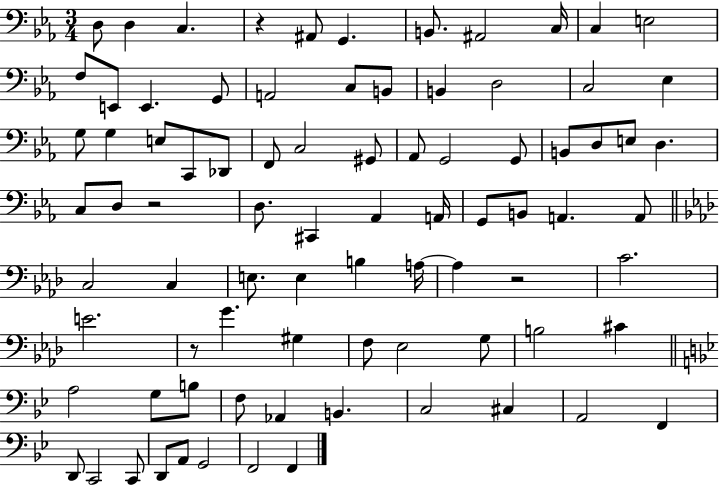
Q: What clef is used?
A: bass